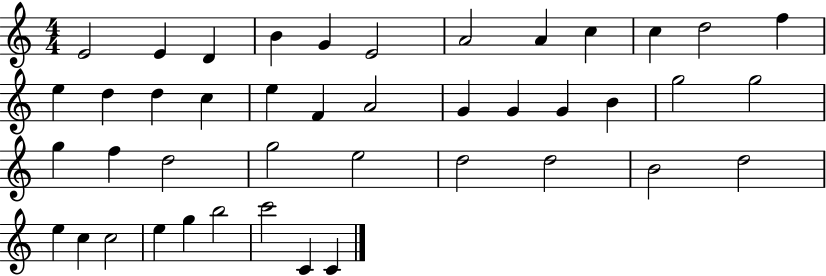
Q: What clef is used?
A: treble